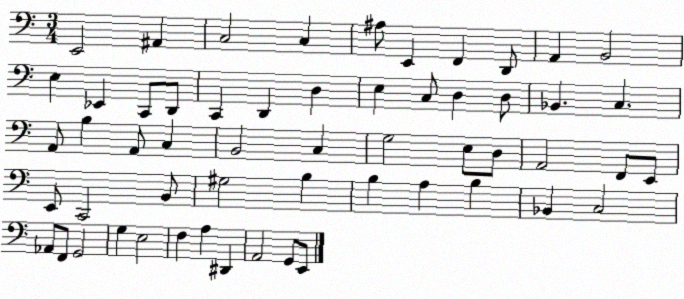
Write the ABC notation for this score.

X:1
T:
M:3/4
L:1/8
K:C clef=bass
E,,4 ^A,,2 | C,4 C,2 | ^A, E,,2 F,,2 D,, | A,,2 B,,4 |
E,2 _E,,2 C,, D,, | C,,2 D,,2 D,2 | E,2 C, D,2 D, | _B,,3 C,3 |
A,, B,2 A,, C,2 | B,,4 C,2 | G,4 E, D, | A,,4 F,, E,, |
E,, C,,4 B,, | ^G,4 B,2 | B,2 A,2 B,2 | _B,,2 C,4 |
_A,, F,, G,,4 | G,2 E,4 | F,2 A,2 ^D,,2 | A,,4 G,, E,, |]